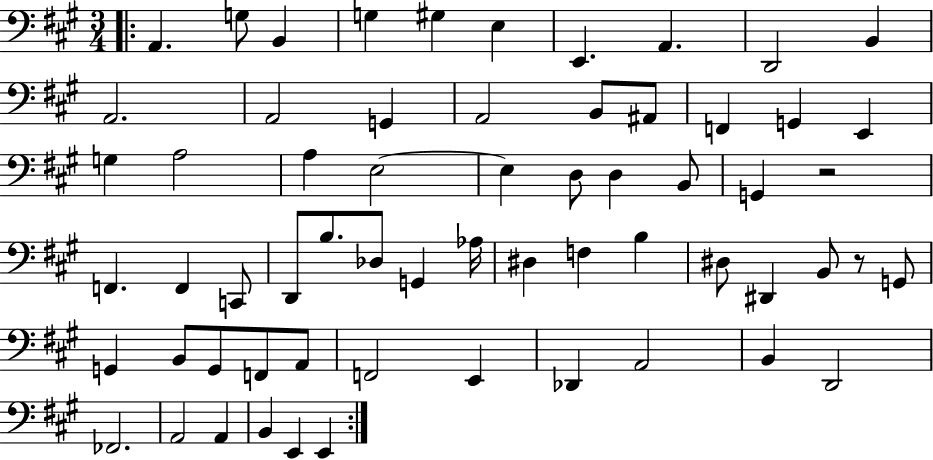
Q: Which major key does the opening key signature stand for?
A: A major